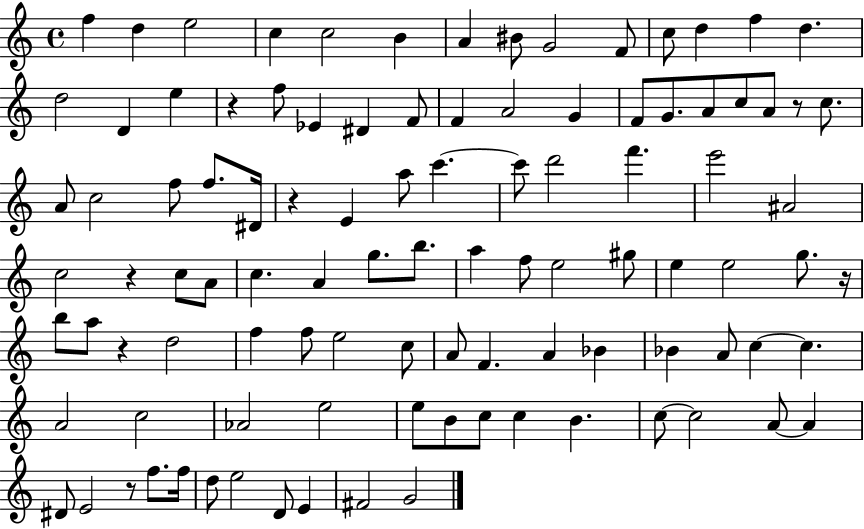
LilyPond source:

{
  \clef treble
  \time 4/4
  \defaultTimeSignature
  \key c \major
  f''4 d''4 e''2 | c''4 c''2 b'4 | a'4 bis'8 g'2 f'8 | c''8 d''4 f''4 d''4. | \break d''2 d'4 e''4 | r4 f''8 ees'4 dis'4 f'8 | f'4 a'2 g'4 | f'8 g'8. a'8 c''8 a'8 r8 c''8. | \break a'8 c''2 f''8 f''8. dis'16 | r4 e'4 a''8 c'''4.~ | c'''8 d'''2 f'''4. | e'''2 ais'2 | \break c''2 r4 c''8 a'8 | c''4. a'4 g''8. b''8. | a''4 f''8 e''2 gis''8 | e''4 e''2 g''8. r16 | \break b''8 a''8 r4 d''2 | f''4 f''8 e''2 c''8 | a'8 f'4. a'4 bes'4 | bes'4 a'8 c''4~ c''4. | \break a'2 c''2 | aes'2 e''2 | e''8 b'8 c''8 c''4 b'4. | c''8~ c''2 a'8~ a'4 | \break dis'8 e'2 r8 f''8. f''16 | d''8 e''2 d'8 e'4 | fis'2 g'2 | \bar "|."
}